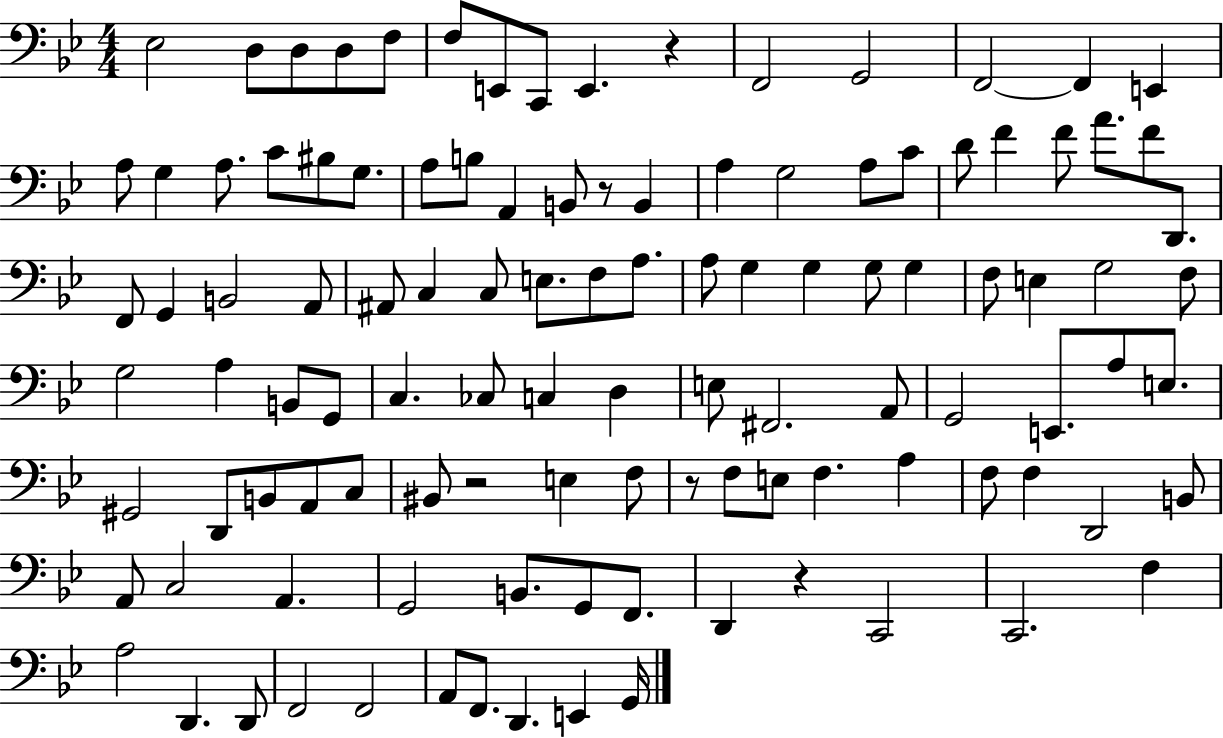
{
  \clef bass
  \numericTimeSignature
  \time 4/4
  \key bes \major
  ees2 d8 d8 d8 f8 | f8 e,8 c,8 e,4. r4 | f,2 g,2 | f,2~ f,4 e,4 | \break a8 g4 a8. c'8 bis8 g8. | a8 b8 a,4 b,8 r8 b,4 | a4 g2 a8 c'8 | d'8 f'4 f'8 a'8. f'8 d,8. | \break f,8 g,4 b,2 a,8 | ais,8 c4 c8 e8. f8 a8. | a8 g4 g4 g8 g4 | f8 e4 g2 f8 | \break g2 a4 b,8 g,8 | c4. ces8 c4 d4 | e8 fis,2. a,8 | g,2 e,8. a8 e8. | \break gis,2 d,8 b,8 a,8 c8 | bis,8 r2 e4 f8 | r8 f8 e8 f4. a4 | f8 f4 d,2 b,8 | \break a,8 c2 a,4. | g,2 b,8. g,8 f,8. | d,4 r4 c,2 | c,2. f4 | \break a2 d,4. d,8 | f,2 f,2 | a,8 f,8. d,4. e,4 g,16 | \bar "|."
}